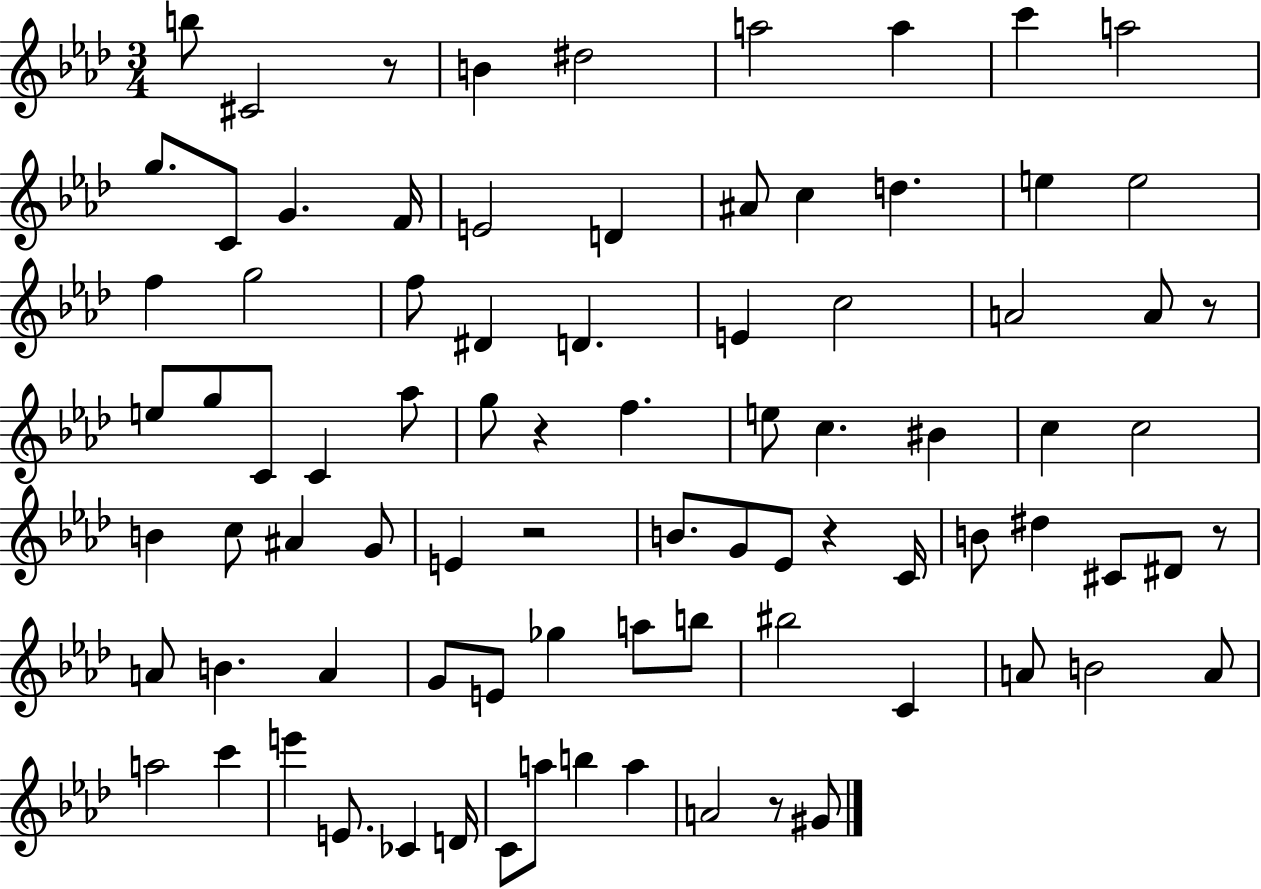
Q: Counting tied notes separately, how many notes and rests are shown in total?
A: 85